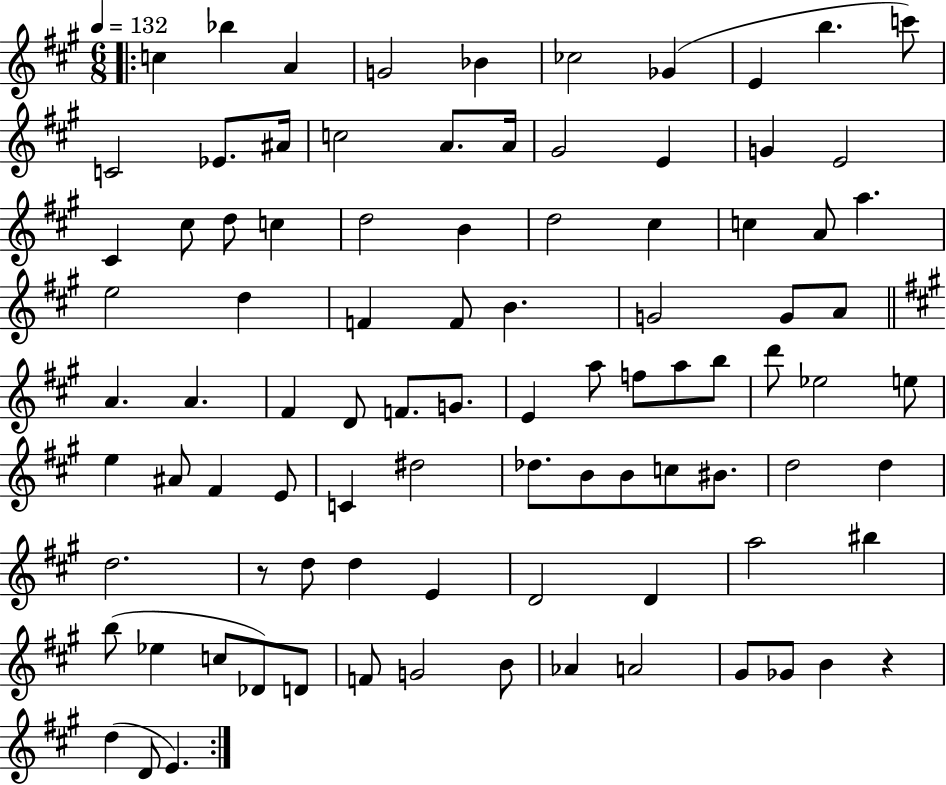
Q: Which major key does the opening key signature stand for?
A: A major